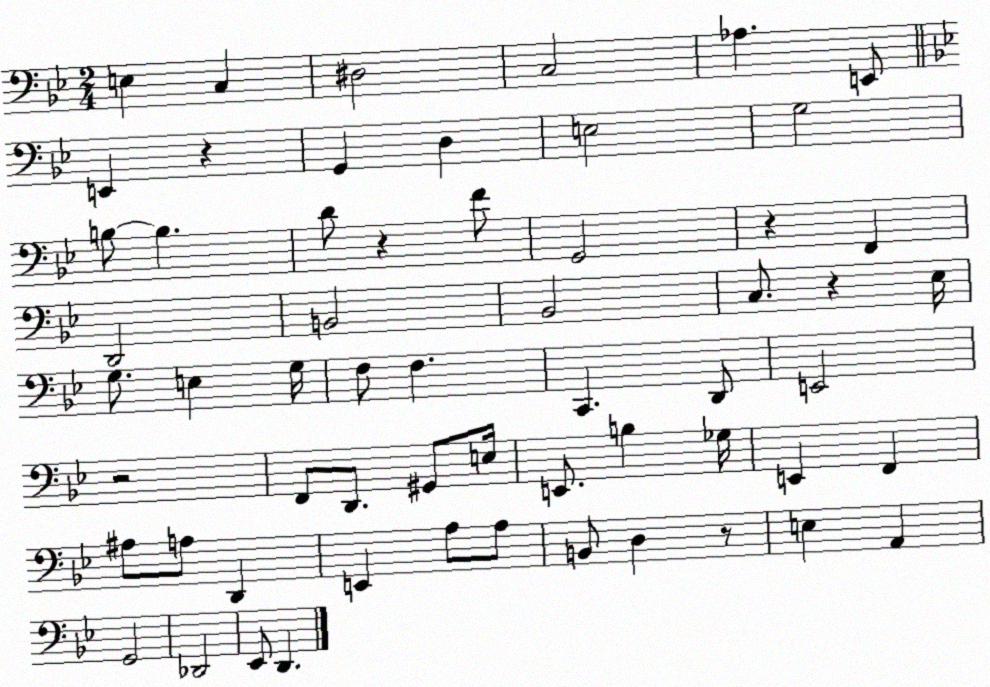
X:1
T:
M:2/4
L:1/8
K:Bb clef=bass
=E,2 C,2 | ^D,4 | C,4 | _A,3 =E,, ||
K:Bb clef=bass
=E,,2 z2 | G,,2 D,2 | =E,4 | G,4 |
=B,- =B,3 | D z2 F | G,,4 | z2 F,,2 |
D,,4 | =B,,4 | B,,4 | C,3/2 z2 E,/2 |
G,3/2 =E,2 G,/2 | F, F,3 | C,,3 D,, | =E,,4 |
z4 | F,, D,,3/2 ^G,, =E,/2 | =E,,3/2 =B,2 _G,/2 | =E,,2 F,,2 |
^A, =A, D,,2 | =E,,2 A, A, | =B,, D,2 z | =E,2 A,,2 |
G,,4 | _D,,4 | E,, D,,3 |]